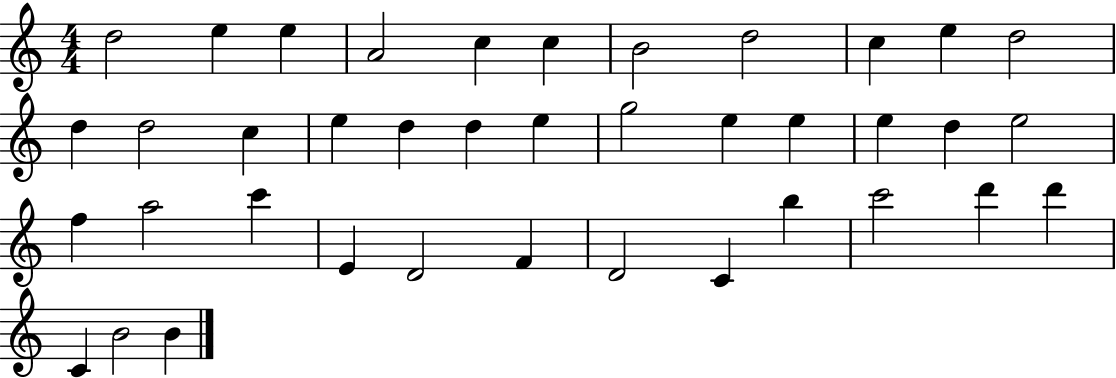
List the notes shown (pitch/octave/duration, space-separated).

D5/h E5/q E5/q A4/h C5/q C5/q B4/h D5/h C5/q E5/q D5/h D5/q D5/h C5/q E5/q D5/q D5/q E5/q G5/h E5/q E5/q E5/q D5/q E5/h F5/q A5/h C6/q E4/q D4/h F4/q D4/h C4/q B5/q C6/h D6/q D6/q C4/q B4/h B4/q